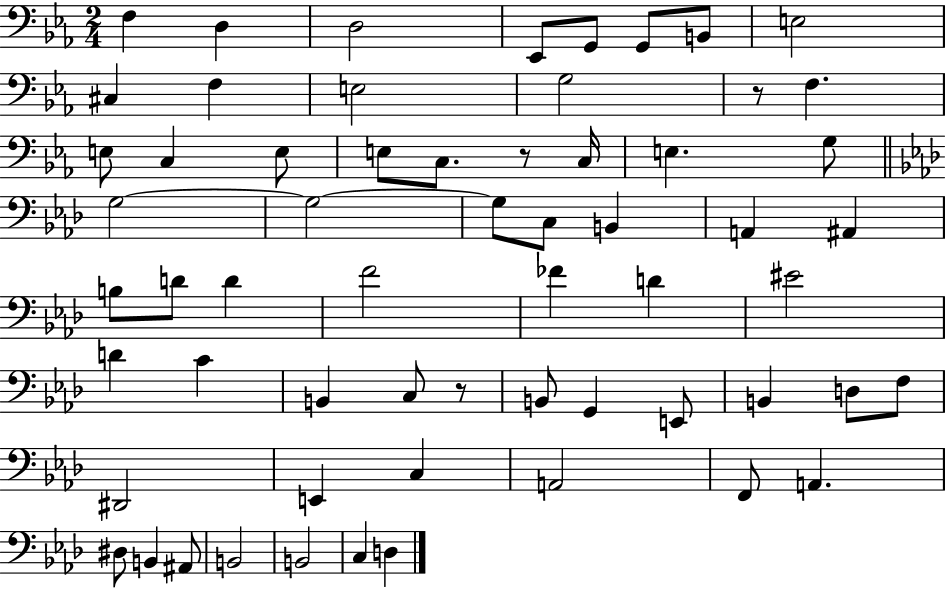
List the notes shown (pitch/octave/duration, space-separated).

F3/q D3/q D3/h Eb2/e G2/e G2/e B2/e E3/h C#3/q F3/q E3/h G3/h R/e F3/q. E3/e C3/q E3/e E3/e C3/e. R/e C3/s E3/q. G3/e G3/h G3/h G3/e C3/e B2/q A2/q A#2/q B3/e D4/e D4/q F4/h Fb4/q D4/q E#4/h D4/q C4/q B2/q C3/e R/e B2/e G2/q E2/e B2/q D3/e F3/e D#2/h E2/q C3/q A2/h F2/e A2/q. D#3/e B2/q A#2/e B2/h B2/h C3/q D3/q